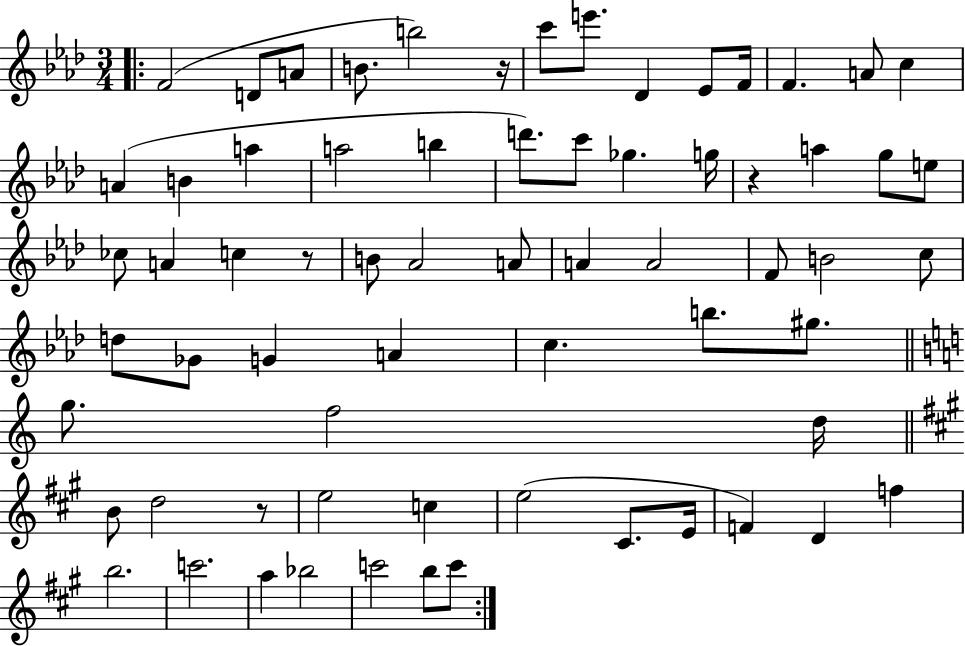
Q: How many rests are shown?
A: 4